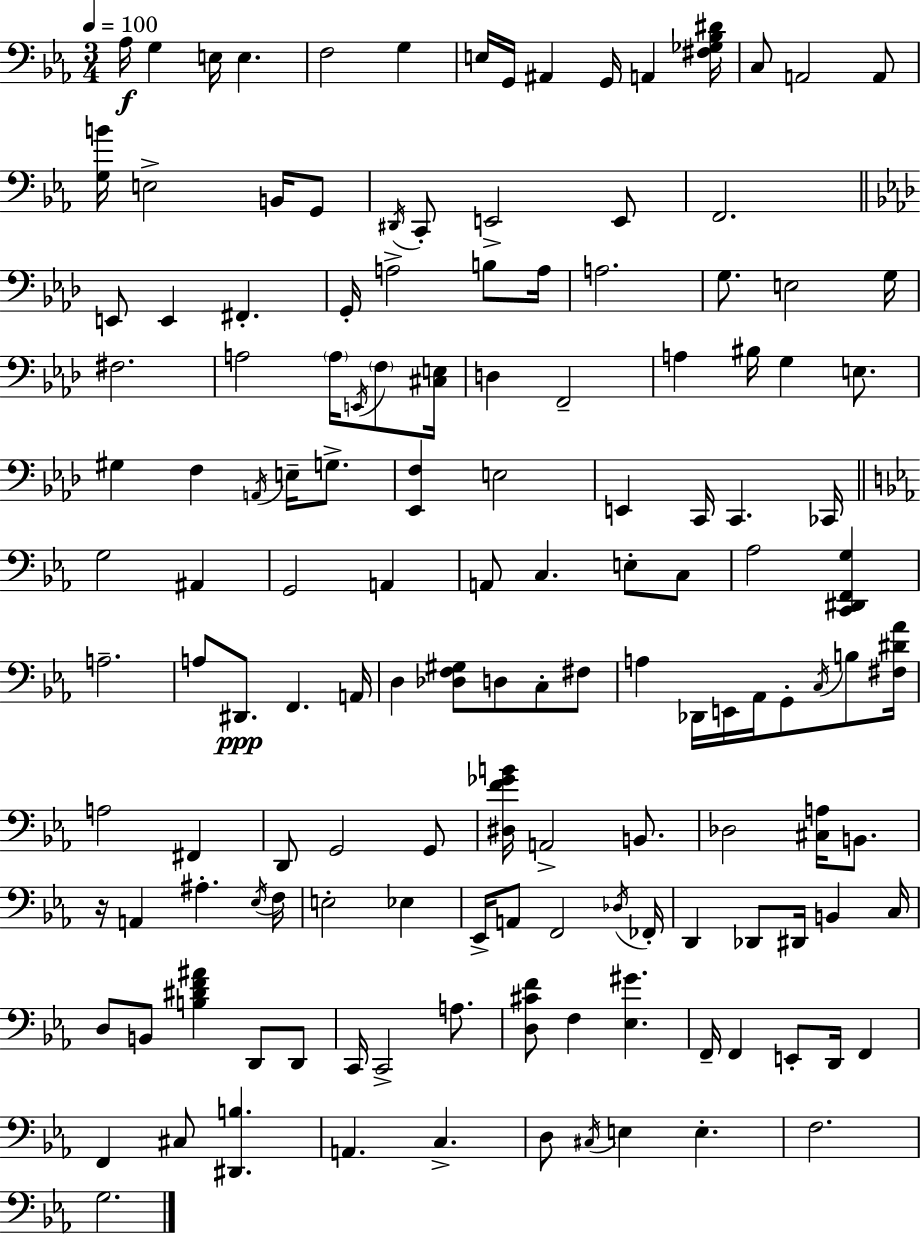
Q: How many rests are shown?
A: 1